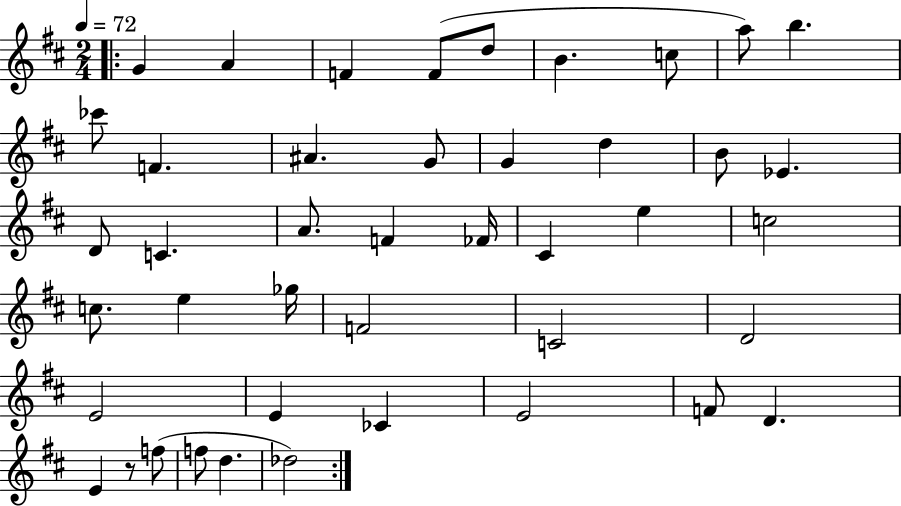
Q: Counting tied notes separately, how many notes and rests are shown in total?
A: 43